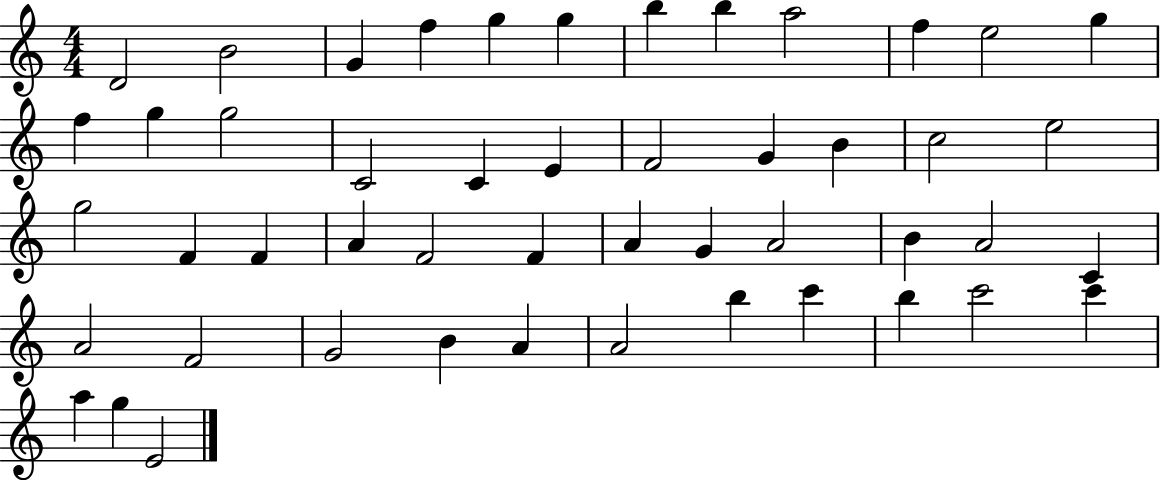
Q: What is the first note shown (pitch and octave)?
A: D4